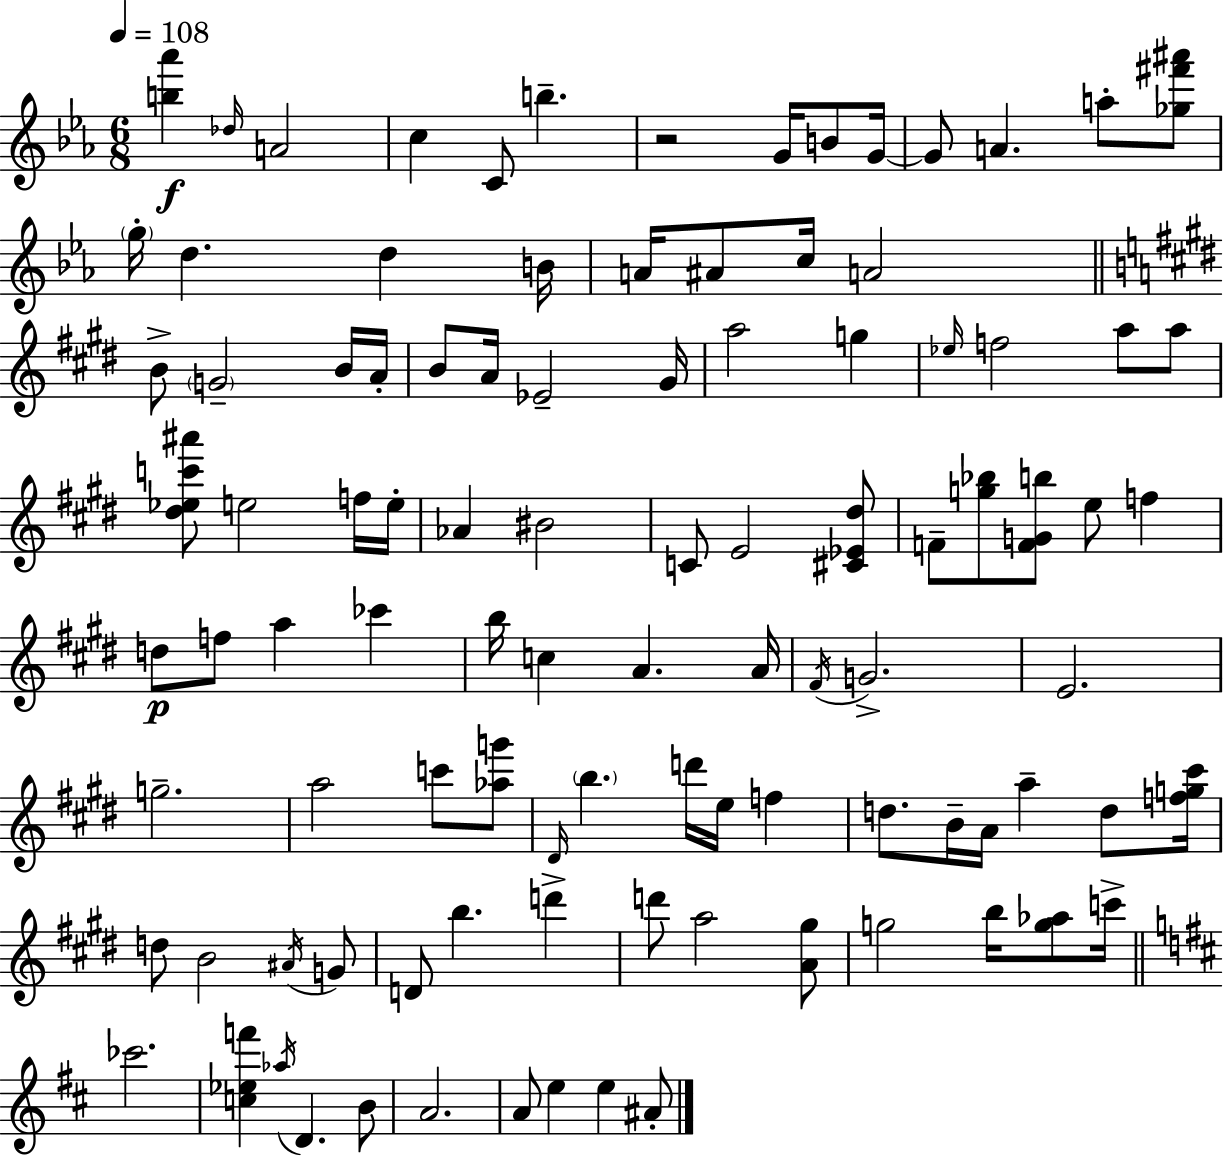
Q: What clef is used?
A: treble